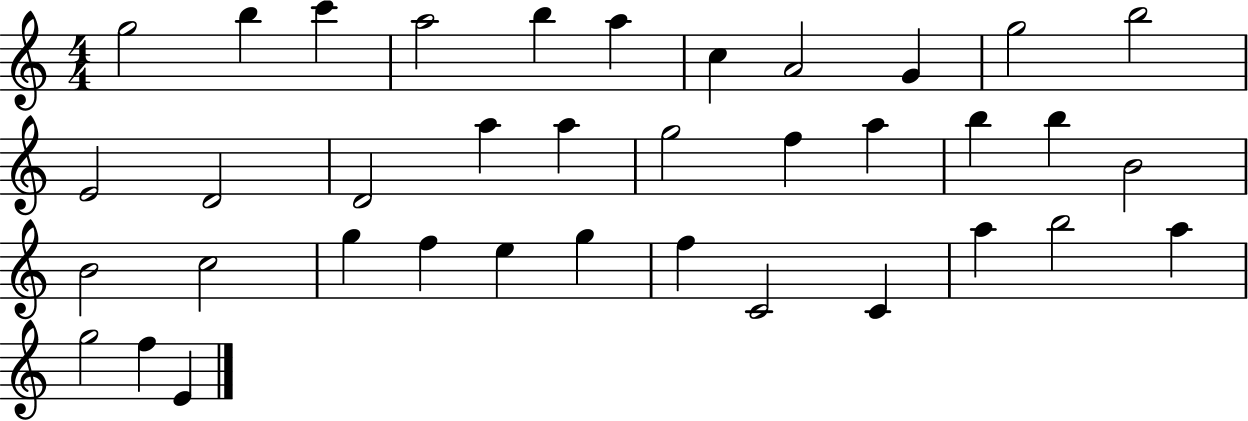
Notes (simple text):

G5/h B5/q C6/q A5/h B5/q A5/q C5/q A4/h G4/q G5/h B5/h E4/h D4/h D4/h A5/q A5/q G5/h F5/q A5/q B5/q B5/q B4/h B4/h C5/h G5/q F5/q E5/q G5/q F5/q C4/h C4/q A5/q B5/h A5/q G5/h F5/q E4/q